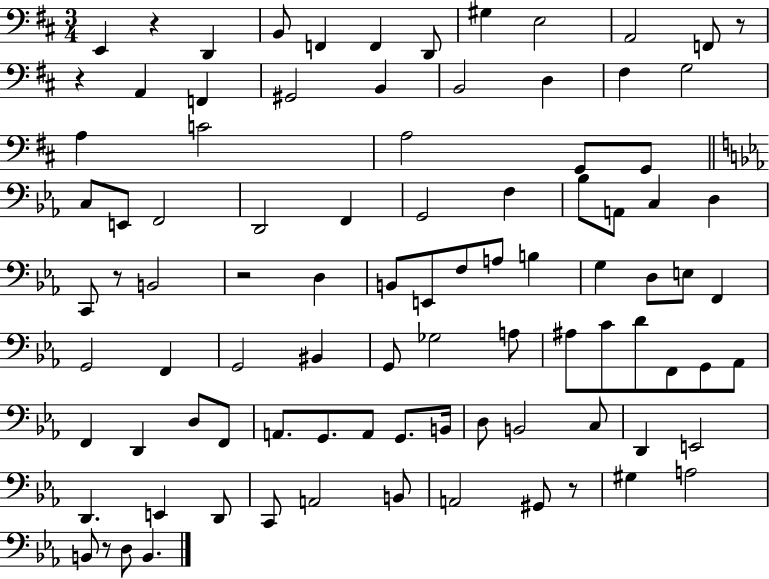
X:1
T:
M:3/4
L:1/8
K:D clef=bass
E,,2 z2 D,,2 | B,, =F,,2 =F,,2 D,, | ^G,2 E,4 | A,,4 =F,, z |
z2 A,,2 =F,,2 | ^G,,4 B,,2 | B,,4 D,2 | F,2 G,4 |
A,2 =C4 | A,4 G,, G,, ||
K:Eb clef=bass
C, =E,, F,,4 | D,,4 F,,2 | G,,4 F,2 | B, =A,, C,2 D,2 |
C,, z =B,,4 | z4 D,2 | =B,, =E,, F, =A, =B,2 | G,2 D, =E, F,,2 |
G,,4 F,,2 | G,,4 ^B,,2 | G,, _G,4 =A, | ^A, C D F,, G,, _A,, |
F,,2 D,,2 D, F,, | =A,,3/2 G,,3/2 =A,, G,,3/2 =B,,/2 | D, =B,,4 C, | D,,2 =E,,4 |
D,,3 =E,,2 D,, | C,, =A,,4 =B,, | =A,,4 ^G,, z | ^G,2 =A,4 |
=B,, z D, =B,,3 |]